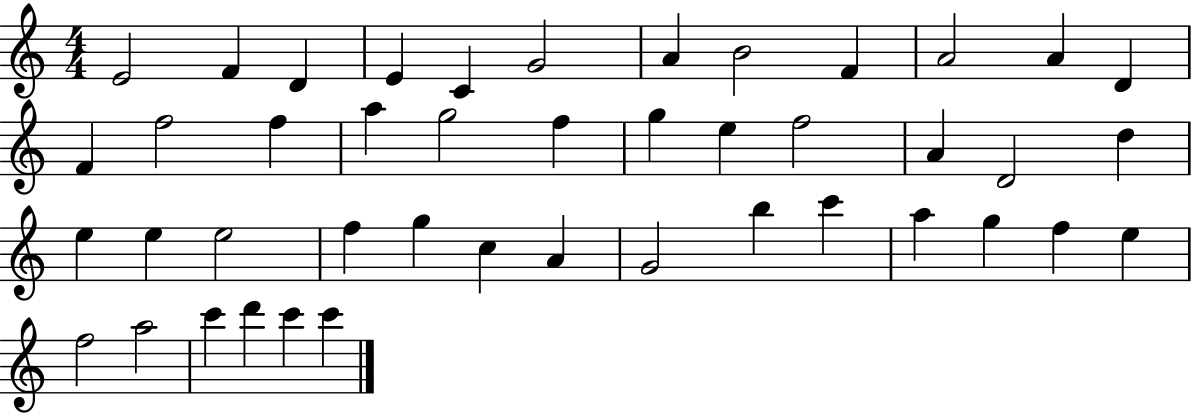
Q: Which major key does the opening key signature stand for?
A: C major